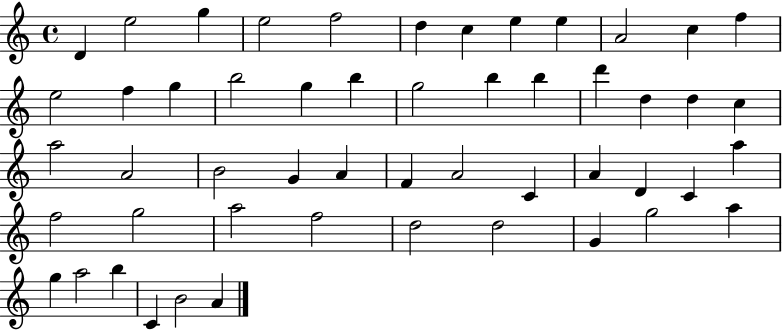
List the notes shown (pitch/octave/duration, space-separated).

D4/q E5/h G5/q E5/h F5/h D5/q C5/q E5/q E5/q A4/h C5/q F5/q E5/h F5/q G5/q B5/h G5/q B5/q G5/h B5/q B5/q D6/q D5/q D5/q C5/q A5/h A4/h B4/h G4/q A4/q F4/q A4/h C4/q A4/q D4/q C4/q A5/q F5/h G5/h A5/h F5/h D5/h D5/h G4/q G5/h A5/q G5/q A5/h B5/q C4/q B4/h A4/q